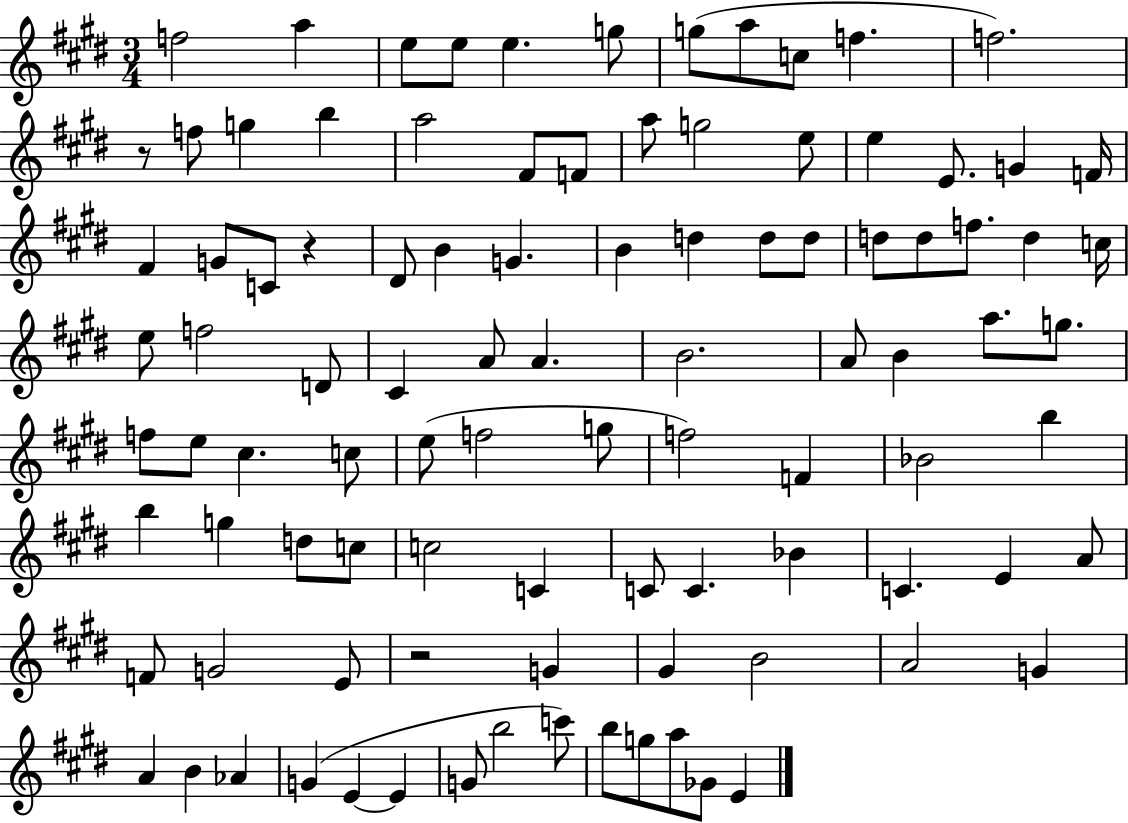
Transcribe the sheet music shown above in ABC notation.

X:1
T:
M:3/4
L:1/8
K:E
=f4 a2 | e e e3 =g | (=g a =c =f3 | =f6) |
z =f =g2 b2 | a4 F =F | a =g4 e | e2 E3/2 =G2 =F/2 |
F2 =G =C z2 | D B2 =G3 | B2 =d2 =d =d | =d =d =f3/2 =d2 =c/2 |
e =f4 =D | C2 A A3 | B6 | A B2 a3/2 =g3/2 |
=f e c3 =c | (e =f4 =g | =f4) =F2 | _B4 =b2 |
b2 =g2 =d =c | =c4 =C2 | =C =C3 _B2 | =C3 E2 A |
=F =G4 E | z4 =G2 | G2 B4 | A4 =G2 |
A2 B2 _A2 | (=G2 E2- E2 | =G b4 =c') | b =g a _G E2 |]